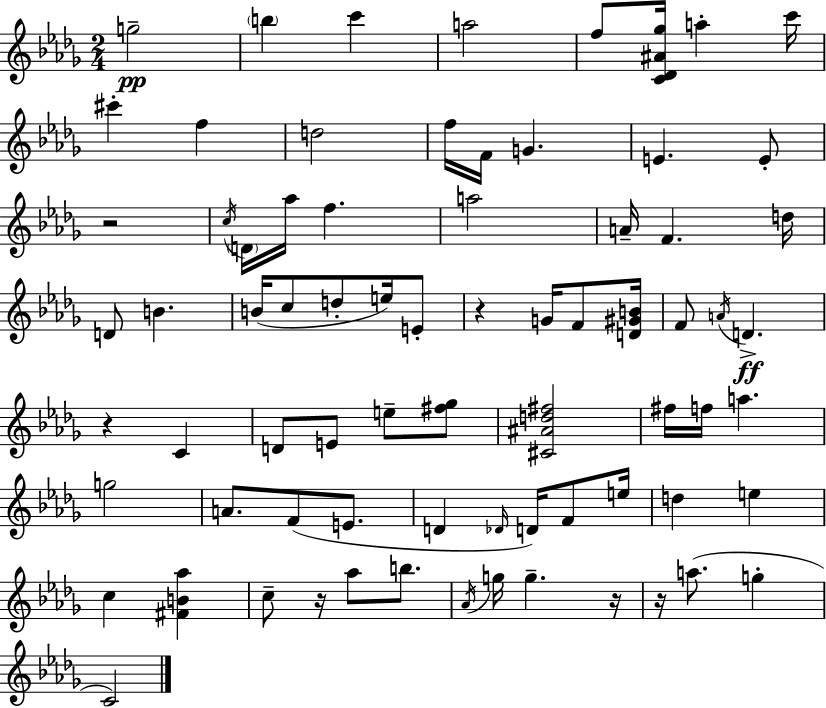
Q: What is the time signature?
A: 2/4